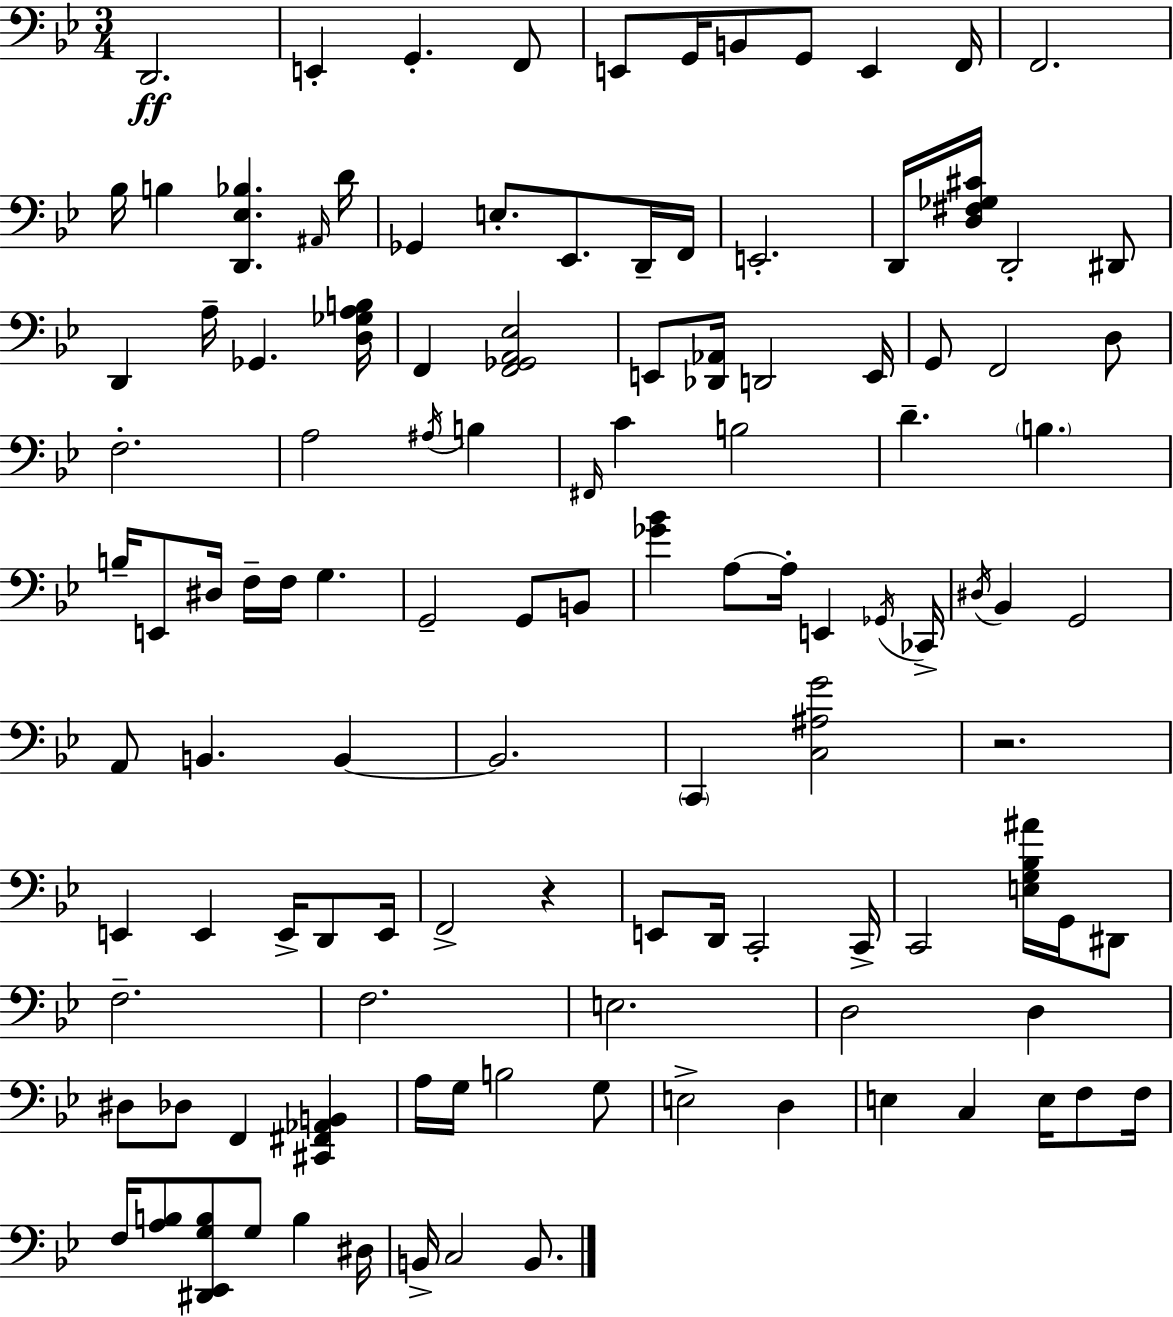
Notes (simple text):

D2/h. E2/q G2/q. F2/e E2/e G2/s B2/e G2/e E2/q F2/s F2/h. Bb3/s B3/q [D2,Eb3,Bb3]/q. {A#2/s} D4/s Gb2/q E3/e. Eb2/e. D2/s F2/s E2/h. D2/s [D3,F#3,Gb3,C#4]/s D2/h D#2/e D2/q A3/s Gb2/q. [D3,Gb3,A3,B3]/s F2/q [F2,Gb2,A2,Eb3]/h E2/e [Db2,Ab2]/s D2/h E2/s G2/e F2/h D3/e F3/h. A3/h {A#3/s} B3/q {F#2/s} C4/q B3/h D4/q. B3/q. B3/s E2/e D#3/s F3/s F3/s G3/q. G2/h G2/e B2/e [Gb4,Bb4]/q A3/e A3/s E2/q {Gb2/s} Cb2/s {D#3/s} Bb2/q G2/h A2/e B2/q. B2/q B2/h. C2/q [C3,A#3,G4]/h R/h. E2/q E2/q E2/s D2/e E2/s F2/h R/q E2/e D2/s C2/h C2/s C2/h [E3,G3,Bb3,A#4]/s G2/s D#2/e F3/h. F3/h. E3/h. D3/h D3/q D#3/e Db3/e F2/q [C#2,F#2,Ab2,B2]/q A3/s G3/s B3/h G3/e E3/h D3/q E3/q C3/q E3/s F3/e F3/s F3/s [A3,B3]/e [D#2,Eb2,G3,B3]/e G3/e B3/q D#3/s B2/s C3/h B2/e.